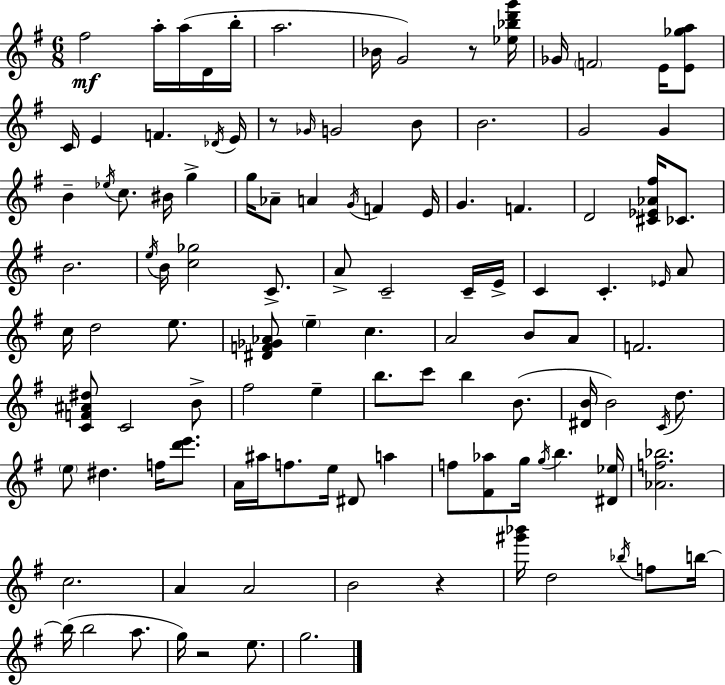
X:1
T:
M:6/8
L:1/8
K:Em
!mf!f4 .a/2 (a/2 D/2 .b/2 | a6 | _B/2 G4) z [_e_bd'g']/2 | _G/2 =F4 E/2 [E_ga] |
C/2 E2 =F3 {/_D/2} E/2 | z {_G/2} =G4 B | B6 | G4 G2 |
!tenuto!B2 {/_e/2} c3/2 ^B/2 !accent!g2 | g/2 !tenuto!_A =A2 {/G/2} =F2 E/2 | G3 =F3 | D4 [^C_E_Af]/2 _C3/2 |
B6 | {/e/2} B/2 [c_g]4 !accent!C3/2 | !accent!A !tenuto!C4 !tenuto!C/2 !accent!E/2 | C2 .C3 {_E/2} A |
c/2 d4 e3/2 | [^D=F_G_A] !tenuto!e2 c3 | A4 B A | =F6 |
[C=F^A^d] C4 !accent!B | f4 !tenuto!e2 | b3/2 c' b2 (B3/2 | [^DB]/2 B4) {/C/2} =d3/2 |
e ^d3 =f/2 [=d'e']3/2 | A/2 ^a/2 =f3/2 e/2 ^D =a2 | =f [^F_a] g/2 {/g/2} b3 [^D_e]/2 | [_A=f_b]6 |
c6 | A2 A4 | B4 z2 | [^g'_b']/2 d4 {/_b/2} =f =b/2- |
(b/2 b4 a3/2 | g/2) z4 e3/2 | g6 |]